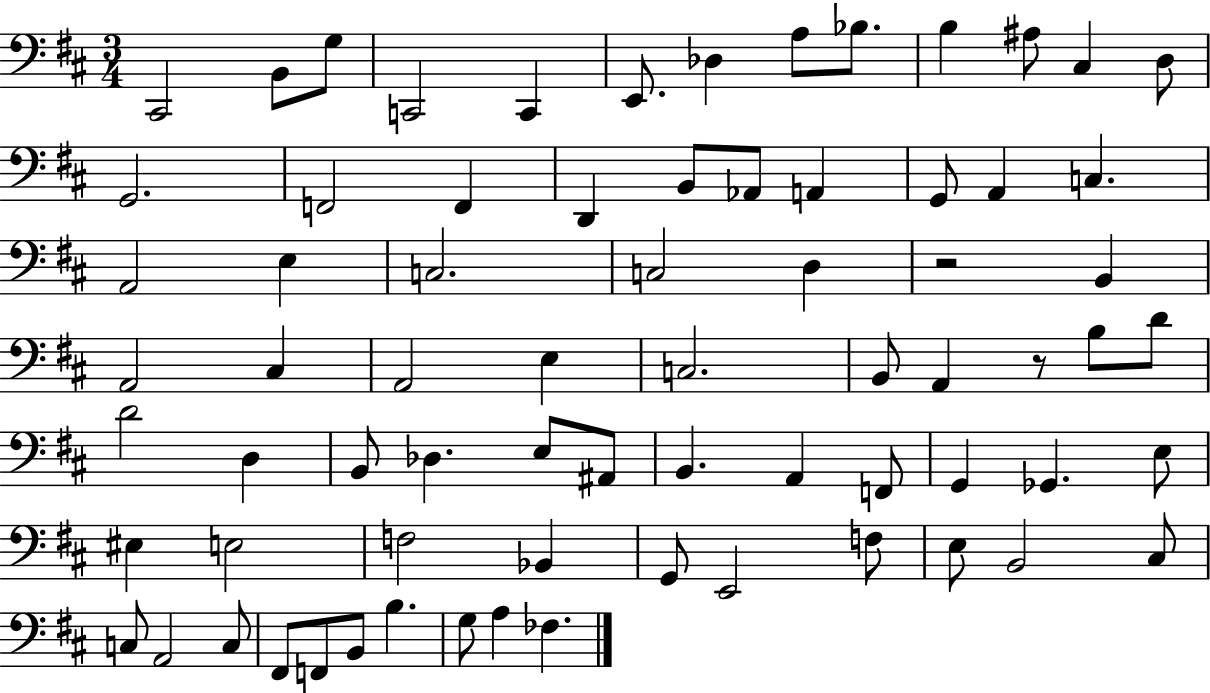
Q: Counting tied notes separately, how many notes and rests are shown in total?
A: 72